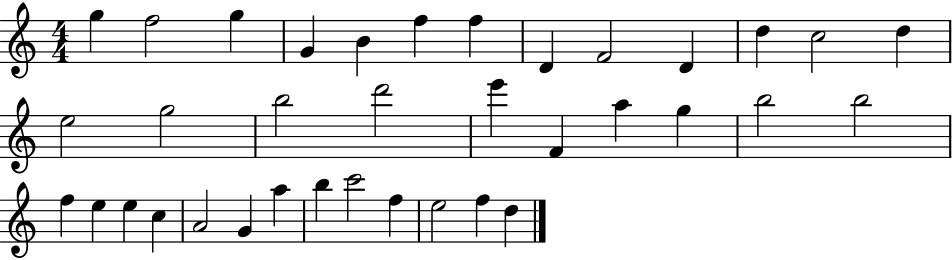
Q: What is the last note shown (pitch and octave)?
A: D5